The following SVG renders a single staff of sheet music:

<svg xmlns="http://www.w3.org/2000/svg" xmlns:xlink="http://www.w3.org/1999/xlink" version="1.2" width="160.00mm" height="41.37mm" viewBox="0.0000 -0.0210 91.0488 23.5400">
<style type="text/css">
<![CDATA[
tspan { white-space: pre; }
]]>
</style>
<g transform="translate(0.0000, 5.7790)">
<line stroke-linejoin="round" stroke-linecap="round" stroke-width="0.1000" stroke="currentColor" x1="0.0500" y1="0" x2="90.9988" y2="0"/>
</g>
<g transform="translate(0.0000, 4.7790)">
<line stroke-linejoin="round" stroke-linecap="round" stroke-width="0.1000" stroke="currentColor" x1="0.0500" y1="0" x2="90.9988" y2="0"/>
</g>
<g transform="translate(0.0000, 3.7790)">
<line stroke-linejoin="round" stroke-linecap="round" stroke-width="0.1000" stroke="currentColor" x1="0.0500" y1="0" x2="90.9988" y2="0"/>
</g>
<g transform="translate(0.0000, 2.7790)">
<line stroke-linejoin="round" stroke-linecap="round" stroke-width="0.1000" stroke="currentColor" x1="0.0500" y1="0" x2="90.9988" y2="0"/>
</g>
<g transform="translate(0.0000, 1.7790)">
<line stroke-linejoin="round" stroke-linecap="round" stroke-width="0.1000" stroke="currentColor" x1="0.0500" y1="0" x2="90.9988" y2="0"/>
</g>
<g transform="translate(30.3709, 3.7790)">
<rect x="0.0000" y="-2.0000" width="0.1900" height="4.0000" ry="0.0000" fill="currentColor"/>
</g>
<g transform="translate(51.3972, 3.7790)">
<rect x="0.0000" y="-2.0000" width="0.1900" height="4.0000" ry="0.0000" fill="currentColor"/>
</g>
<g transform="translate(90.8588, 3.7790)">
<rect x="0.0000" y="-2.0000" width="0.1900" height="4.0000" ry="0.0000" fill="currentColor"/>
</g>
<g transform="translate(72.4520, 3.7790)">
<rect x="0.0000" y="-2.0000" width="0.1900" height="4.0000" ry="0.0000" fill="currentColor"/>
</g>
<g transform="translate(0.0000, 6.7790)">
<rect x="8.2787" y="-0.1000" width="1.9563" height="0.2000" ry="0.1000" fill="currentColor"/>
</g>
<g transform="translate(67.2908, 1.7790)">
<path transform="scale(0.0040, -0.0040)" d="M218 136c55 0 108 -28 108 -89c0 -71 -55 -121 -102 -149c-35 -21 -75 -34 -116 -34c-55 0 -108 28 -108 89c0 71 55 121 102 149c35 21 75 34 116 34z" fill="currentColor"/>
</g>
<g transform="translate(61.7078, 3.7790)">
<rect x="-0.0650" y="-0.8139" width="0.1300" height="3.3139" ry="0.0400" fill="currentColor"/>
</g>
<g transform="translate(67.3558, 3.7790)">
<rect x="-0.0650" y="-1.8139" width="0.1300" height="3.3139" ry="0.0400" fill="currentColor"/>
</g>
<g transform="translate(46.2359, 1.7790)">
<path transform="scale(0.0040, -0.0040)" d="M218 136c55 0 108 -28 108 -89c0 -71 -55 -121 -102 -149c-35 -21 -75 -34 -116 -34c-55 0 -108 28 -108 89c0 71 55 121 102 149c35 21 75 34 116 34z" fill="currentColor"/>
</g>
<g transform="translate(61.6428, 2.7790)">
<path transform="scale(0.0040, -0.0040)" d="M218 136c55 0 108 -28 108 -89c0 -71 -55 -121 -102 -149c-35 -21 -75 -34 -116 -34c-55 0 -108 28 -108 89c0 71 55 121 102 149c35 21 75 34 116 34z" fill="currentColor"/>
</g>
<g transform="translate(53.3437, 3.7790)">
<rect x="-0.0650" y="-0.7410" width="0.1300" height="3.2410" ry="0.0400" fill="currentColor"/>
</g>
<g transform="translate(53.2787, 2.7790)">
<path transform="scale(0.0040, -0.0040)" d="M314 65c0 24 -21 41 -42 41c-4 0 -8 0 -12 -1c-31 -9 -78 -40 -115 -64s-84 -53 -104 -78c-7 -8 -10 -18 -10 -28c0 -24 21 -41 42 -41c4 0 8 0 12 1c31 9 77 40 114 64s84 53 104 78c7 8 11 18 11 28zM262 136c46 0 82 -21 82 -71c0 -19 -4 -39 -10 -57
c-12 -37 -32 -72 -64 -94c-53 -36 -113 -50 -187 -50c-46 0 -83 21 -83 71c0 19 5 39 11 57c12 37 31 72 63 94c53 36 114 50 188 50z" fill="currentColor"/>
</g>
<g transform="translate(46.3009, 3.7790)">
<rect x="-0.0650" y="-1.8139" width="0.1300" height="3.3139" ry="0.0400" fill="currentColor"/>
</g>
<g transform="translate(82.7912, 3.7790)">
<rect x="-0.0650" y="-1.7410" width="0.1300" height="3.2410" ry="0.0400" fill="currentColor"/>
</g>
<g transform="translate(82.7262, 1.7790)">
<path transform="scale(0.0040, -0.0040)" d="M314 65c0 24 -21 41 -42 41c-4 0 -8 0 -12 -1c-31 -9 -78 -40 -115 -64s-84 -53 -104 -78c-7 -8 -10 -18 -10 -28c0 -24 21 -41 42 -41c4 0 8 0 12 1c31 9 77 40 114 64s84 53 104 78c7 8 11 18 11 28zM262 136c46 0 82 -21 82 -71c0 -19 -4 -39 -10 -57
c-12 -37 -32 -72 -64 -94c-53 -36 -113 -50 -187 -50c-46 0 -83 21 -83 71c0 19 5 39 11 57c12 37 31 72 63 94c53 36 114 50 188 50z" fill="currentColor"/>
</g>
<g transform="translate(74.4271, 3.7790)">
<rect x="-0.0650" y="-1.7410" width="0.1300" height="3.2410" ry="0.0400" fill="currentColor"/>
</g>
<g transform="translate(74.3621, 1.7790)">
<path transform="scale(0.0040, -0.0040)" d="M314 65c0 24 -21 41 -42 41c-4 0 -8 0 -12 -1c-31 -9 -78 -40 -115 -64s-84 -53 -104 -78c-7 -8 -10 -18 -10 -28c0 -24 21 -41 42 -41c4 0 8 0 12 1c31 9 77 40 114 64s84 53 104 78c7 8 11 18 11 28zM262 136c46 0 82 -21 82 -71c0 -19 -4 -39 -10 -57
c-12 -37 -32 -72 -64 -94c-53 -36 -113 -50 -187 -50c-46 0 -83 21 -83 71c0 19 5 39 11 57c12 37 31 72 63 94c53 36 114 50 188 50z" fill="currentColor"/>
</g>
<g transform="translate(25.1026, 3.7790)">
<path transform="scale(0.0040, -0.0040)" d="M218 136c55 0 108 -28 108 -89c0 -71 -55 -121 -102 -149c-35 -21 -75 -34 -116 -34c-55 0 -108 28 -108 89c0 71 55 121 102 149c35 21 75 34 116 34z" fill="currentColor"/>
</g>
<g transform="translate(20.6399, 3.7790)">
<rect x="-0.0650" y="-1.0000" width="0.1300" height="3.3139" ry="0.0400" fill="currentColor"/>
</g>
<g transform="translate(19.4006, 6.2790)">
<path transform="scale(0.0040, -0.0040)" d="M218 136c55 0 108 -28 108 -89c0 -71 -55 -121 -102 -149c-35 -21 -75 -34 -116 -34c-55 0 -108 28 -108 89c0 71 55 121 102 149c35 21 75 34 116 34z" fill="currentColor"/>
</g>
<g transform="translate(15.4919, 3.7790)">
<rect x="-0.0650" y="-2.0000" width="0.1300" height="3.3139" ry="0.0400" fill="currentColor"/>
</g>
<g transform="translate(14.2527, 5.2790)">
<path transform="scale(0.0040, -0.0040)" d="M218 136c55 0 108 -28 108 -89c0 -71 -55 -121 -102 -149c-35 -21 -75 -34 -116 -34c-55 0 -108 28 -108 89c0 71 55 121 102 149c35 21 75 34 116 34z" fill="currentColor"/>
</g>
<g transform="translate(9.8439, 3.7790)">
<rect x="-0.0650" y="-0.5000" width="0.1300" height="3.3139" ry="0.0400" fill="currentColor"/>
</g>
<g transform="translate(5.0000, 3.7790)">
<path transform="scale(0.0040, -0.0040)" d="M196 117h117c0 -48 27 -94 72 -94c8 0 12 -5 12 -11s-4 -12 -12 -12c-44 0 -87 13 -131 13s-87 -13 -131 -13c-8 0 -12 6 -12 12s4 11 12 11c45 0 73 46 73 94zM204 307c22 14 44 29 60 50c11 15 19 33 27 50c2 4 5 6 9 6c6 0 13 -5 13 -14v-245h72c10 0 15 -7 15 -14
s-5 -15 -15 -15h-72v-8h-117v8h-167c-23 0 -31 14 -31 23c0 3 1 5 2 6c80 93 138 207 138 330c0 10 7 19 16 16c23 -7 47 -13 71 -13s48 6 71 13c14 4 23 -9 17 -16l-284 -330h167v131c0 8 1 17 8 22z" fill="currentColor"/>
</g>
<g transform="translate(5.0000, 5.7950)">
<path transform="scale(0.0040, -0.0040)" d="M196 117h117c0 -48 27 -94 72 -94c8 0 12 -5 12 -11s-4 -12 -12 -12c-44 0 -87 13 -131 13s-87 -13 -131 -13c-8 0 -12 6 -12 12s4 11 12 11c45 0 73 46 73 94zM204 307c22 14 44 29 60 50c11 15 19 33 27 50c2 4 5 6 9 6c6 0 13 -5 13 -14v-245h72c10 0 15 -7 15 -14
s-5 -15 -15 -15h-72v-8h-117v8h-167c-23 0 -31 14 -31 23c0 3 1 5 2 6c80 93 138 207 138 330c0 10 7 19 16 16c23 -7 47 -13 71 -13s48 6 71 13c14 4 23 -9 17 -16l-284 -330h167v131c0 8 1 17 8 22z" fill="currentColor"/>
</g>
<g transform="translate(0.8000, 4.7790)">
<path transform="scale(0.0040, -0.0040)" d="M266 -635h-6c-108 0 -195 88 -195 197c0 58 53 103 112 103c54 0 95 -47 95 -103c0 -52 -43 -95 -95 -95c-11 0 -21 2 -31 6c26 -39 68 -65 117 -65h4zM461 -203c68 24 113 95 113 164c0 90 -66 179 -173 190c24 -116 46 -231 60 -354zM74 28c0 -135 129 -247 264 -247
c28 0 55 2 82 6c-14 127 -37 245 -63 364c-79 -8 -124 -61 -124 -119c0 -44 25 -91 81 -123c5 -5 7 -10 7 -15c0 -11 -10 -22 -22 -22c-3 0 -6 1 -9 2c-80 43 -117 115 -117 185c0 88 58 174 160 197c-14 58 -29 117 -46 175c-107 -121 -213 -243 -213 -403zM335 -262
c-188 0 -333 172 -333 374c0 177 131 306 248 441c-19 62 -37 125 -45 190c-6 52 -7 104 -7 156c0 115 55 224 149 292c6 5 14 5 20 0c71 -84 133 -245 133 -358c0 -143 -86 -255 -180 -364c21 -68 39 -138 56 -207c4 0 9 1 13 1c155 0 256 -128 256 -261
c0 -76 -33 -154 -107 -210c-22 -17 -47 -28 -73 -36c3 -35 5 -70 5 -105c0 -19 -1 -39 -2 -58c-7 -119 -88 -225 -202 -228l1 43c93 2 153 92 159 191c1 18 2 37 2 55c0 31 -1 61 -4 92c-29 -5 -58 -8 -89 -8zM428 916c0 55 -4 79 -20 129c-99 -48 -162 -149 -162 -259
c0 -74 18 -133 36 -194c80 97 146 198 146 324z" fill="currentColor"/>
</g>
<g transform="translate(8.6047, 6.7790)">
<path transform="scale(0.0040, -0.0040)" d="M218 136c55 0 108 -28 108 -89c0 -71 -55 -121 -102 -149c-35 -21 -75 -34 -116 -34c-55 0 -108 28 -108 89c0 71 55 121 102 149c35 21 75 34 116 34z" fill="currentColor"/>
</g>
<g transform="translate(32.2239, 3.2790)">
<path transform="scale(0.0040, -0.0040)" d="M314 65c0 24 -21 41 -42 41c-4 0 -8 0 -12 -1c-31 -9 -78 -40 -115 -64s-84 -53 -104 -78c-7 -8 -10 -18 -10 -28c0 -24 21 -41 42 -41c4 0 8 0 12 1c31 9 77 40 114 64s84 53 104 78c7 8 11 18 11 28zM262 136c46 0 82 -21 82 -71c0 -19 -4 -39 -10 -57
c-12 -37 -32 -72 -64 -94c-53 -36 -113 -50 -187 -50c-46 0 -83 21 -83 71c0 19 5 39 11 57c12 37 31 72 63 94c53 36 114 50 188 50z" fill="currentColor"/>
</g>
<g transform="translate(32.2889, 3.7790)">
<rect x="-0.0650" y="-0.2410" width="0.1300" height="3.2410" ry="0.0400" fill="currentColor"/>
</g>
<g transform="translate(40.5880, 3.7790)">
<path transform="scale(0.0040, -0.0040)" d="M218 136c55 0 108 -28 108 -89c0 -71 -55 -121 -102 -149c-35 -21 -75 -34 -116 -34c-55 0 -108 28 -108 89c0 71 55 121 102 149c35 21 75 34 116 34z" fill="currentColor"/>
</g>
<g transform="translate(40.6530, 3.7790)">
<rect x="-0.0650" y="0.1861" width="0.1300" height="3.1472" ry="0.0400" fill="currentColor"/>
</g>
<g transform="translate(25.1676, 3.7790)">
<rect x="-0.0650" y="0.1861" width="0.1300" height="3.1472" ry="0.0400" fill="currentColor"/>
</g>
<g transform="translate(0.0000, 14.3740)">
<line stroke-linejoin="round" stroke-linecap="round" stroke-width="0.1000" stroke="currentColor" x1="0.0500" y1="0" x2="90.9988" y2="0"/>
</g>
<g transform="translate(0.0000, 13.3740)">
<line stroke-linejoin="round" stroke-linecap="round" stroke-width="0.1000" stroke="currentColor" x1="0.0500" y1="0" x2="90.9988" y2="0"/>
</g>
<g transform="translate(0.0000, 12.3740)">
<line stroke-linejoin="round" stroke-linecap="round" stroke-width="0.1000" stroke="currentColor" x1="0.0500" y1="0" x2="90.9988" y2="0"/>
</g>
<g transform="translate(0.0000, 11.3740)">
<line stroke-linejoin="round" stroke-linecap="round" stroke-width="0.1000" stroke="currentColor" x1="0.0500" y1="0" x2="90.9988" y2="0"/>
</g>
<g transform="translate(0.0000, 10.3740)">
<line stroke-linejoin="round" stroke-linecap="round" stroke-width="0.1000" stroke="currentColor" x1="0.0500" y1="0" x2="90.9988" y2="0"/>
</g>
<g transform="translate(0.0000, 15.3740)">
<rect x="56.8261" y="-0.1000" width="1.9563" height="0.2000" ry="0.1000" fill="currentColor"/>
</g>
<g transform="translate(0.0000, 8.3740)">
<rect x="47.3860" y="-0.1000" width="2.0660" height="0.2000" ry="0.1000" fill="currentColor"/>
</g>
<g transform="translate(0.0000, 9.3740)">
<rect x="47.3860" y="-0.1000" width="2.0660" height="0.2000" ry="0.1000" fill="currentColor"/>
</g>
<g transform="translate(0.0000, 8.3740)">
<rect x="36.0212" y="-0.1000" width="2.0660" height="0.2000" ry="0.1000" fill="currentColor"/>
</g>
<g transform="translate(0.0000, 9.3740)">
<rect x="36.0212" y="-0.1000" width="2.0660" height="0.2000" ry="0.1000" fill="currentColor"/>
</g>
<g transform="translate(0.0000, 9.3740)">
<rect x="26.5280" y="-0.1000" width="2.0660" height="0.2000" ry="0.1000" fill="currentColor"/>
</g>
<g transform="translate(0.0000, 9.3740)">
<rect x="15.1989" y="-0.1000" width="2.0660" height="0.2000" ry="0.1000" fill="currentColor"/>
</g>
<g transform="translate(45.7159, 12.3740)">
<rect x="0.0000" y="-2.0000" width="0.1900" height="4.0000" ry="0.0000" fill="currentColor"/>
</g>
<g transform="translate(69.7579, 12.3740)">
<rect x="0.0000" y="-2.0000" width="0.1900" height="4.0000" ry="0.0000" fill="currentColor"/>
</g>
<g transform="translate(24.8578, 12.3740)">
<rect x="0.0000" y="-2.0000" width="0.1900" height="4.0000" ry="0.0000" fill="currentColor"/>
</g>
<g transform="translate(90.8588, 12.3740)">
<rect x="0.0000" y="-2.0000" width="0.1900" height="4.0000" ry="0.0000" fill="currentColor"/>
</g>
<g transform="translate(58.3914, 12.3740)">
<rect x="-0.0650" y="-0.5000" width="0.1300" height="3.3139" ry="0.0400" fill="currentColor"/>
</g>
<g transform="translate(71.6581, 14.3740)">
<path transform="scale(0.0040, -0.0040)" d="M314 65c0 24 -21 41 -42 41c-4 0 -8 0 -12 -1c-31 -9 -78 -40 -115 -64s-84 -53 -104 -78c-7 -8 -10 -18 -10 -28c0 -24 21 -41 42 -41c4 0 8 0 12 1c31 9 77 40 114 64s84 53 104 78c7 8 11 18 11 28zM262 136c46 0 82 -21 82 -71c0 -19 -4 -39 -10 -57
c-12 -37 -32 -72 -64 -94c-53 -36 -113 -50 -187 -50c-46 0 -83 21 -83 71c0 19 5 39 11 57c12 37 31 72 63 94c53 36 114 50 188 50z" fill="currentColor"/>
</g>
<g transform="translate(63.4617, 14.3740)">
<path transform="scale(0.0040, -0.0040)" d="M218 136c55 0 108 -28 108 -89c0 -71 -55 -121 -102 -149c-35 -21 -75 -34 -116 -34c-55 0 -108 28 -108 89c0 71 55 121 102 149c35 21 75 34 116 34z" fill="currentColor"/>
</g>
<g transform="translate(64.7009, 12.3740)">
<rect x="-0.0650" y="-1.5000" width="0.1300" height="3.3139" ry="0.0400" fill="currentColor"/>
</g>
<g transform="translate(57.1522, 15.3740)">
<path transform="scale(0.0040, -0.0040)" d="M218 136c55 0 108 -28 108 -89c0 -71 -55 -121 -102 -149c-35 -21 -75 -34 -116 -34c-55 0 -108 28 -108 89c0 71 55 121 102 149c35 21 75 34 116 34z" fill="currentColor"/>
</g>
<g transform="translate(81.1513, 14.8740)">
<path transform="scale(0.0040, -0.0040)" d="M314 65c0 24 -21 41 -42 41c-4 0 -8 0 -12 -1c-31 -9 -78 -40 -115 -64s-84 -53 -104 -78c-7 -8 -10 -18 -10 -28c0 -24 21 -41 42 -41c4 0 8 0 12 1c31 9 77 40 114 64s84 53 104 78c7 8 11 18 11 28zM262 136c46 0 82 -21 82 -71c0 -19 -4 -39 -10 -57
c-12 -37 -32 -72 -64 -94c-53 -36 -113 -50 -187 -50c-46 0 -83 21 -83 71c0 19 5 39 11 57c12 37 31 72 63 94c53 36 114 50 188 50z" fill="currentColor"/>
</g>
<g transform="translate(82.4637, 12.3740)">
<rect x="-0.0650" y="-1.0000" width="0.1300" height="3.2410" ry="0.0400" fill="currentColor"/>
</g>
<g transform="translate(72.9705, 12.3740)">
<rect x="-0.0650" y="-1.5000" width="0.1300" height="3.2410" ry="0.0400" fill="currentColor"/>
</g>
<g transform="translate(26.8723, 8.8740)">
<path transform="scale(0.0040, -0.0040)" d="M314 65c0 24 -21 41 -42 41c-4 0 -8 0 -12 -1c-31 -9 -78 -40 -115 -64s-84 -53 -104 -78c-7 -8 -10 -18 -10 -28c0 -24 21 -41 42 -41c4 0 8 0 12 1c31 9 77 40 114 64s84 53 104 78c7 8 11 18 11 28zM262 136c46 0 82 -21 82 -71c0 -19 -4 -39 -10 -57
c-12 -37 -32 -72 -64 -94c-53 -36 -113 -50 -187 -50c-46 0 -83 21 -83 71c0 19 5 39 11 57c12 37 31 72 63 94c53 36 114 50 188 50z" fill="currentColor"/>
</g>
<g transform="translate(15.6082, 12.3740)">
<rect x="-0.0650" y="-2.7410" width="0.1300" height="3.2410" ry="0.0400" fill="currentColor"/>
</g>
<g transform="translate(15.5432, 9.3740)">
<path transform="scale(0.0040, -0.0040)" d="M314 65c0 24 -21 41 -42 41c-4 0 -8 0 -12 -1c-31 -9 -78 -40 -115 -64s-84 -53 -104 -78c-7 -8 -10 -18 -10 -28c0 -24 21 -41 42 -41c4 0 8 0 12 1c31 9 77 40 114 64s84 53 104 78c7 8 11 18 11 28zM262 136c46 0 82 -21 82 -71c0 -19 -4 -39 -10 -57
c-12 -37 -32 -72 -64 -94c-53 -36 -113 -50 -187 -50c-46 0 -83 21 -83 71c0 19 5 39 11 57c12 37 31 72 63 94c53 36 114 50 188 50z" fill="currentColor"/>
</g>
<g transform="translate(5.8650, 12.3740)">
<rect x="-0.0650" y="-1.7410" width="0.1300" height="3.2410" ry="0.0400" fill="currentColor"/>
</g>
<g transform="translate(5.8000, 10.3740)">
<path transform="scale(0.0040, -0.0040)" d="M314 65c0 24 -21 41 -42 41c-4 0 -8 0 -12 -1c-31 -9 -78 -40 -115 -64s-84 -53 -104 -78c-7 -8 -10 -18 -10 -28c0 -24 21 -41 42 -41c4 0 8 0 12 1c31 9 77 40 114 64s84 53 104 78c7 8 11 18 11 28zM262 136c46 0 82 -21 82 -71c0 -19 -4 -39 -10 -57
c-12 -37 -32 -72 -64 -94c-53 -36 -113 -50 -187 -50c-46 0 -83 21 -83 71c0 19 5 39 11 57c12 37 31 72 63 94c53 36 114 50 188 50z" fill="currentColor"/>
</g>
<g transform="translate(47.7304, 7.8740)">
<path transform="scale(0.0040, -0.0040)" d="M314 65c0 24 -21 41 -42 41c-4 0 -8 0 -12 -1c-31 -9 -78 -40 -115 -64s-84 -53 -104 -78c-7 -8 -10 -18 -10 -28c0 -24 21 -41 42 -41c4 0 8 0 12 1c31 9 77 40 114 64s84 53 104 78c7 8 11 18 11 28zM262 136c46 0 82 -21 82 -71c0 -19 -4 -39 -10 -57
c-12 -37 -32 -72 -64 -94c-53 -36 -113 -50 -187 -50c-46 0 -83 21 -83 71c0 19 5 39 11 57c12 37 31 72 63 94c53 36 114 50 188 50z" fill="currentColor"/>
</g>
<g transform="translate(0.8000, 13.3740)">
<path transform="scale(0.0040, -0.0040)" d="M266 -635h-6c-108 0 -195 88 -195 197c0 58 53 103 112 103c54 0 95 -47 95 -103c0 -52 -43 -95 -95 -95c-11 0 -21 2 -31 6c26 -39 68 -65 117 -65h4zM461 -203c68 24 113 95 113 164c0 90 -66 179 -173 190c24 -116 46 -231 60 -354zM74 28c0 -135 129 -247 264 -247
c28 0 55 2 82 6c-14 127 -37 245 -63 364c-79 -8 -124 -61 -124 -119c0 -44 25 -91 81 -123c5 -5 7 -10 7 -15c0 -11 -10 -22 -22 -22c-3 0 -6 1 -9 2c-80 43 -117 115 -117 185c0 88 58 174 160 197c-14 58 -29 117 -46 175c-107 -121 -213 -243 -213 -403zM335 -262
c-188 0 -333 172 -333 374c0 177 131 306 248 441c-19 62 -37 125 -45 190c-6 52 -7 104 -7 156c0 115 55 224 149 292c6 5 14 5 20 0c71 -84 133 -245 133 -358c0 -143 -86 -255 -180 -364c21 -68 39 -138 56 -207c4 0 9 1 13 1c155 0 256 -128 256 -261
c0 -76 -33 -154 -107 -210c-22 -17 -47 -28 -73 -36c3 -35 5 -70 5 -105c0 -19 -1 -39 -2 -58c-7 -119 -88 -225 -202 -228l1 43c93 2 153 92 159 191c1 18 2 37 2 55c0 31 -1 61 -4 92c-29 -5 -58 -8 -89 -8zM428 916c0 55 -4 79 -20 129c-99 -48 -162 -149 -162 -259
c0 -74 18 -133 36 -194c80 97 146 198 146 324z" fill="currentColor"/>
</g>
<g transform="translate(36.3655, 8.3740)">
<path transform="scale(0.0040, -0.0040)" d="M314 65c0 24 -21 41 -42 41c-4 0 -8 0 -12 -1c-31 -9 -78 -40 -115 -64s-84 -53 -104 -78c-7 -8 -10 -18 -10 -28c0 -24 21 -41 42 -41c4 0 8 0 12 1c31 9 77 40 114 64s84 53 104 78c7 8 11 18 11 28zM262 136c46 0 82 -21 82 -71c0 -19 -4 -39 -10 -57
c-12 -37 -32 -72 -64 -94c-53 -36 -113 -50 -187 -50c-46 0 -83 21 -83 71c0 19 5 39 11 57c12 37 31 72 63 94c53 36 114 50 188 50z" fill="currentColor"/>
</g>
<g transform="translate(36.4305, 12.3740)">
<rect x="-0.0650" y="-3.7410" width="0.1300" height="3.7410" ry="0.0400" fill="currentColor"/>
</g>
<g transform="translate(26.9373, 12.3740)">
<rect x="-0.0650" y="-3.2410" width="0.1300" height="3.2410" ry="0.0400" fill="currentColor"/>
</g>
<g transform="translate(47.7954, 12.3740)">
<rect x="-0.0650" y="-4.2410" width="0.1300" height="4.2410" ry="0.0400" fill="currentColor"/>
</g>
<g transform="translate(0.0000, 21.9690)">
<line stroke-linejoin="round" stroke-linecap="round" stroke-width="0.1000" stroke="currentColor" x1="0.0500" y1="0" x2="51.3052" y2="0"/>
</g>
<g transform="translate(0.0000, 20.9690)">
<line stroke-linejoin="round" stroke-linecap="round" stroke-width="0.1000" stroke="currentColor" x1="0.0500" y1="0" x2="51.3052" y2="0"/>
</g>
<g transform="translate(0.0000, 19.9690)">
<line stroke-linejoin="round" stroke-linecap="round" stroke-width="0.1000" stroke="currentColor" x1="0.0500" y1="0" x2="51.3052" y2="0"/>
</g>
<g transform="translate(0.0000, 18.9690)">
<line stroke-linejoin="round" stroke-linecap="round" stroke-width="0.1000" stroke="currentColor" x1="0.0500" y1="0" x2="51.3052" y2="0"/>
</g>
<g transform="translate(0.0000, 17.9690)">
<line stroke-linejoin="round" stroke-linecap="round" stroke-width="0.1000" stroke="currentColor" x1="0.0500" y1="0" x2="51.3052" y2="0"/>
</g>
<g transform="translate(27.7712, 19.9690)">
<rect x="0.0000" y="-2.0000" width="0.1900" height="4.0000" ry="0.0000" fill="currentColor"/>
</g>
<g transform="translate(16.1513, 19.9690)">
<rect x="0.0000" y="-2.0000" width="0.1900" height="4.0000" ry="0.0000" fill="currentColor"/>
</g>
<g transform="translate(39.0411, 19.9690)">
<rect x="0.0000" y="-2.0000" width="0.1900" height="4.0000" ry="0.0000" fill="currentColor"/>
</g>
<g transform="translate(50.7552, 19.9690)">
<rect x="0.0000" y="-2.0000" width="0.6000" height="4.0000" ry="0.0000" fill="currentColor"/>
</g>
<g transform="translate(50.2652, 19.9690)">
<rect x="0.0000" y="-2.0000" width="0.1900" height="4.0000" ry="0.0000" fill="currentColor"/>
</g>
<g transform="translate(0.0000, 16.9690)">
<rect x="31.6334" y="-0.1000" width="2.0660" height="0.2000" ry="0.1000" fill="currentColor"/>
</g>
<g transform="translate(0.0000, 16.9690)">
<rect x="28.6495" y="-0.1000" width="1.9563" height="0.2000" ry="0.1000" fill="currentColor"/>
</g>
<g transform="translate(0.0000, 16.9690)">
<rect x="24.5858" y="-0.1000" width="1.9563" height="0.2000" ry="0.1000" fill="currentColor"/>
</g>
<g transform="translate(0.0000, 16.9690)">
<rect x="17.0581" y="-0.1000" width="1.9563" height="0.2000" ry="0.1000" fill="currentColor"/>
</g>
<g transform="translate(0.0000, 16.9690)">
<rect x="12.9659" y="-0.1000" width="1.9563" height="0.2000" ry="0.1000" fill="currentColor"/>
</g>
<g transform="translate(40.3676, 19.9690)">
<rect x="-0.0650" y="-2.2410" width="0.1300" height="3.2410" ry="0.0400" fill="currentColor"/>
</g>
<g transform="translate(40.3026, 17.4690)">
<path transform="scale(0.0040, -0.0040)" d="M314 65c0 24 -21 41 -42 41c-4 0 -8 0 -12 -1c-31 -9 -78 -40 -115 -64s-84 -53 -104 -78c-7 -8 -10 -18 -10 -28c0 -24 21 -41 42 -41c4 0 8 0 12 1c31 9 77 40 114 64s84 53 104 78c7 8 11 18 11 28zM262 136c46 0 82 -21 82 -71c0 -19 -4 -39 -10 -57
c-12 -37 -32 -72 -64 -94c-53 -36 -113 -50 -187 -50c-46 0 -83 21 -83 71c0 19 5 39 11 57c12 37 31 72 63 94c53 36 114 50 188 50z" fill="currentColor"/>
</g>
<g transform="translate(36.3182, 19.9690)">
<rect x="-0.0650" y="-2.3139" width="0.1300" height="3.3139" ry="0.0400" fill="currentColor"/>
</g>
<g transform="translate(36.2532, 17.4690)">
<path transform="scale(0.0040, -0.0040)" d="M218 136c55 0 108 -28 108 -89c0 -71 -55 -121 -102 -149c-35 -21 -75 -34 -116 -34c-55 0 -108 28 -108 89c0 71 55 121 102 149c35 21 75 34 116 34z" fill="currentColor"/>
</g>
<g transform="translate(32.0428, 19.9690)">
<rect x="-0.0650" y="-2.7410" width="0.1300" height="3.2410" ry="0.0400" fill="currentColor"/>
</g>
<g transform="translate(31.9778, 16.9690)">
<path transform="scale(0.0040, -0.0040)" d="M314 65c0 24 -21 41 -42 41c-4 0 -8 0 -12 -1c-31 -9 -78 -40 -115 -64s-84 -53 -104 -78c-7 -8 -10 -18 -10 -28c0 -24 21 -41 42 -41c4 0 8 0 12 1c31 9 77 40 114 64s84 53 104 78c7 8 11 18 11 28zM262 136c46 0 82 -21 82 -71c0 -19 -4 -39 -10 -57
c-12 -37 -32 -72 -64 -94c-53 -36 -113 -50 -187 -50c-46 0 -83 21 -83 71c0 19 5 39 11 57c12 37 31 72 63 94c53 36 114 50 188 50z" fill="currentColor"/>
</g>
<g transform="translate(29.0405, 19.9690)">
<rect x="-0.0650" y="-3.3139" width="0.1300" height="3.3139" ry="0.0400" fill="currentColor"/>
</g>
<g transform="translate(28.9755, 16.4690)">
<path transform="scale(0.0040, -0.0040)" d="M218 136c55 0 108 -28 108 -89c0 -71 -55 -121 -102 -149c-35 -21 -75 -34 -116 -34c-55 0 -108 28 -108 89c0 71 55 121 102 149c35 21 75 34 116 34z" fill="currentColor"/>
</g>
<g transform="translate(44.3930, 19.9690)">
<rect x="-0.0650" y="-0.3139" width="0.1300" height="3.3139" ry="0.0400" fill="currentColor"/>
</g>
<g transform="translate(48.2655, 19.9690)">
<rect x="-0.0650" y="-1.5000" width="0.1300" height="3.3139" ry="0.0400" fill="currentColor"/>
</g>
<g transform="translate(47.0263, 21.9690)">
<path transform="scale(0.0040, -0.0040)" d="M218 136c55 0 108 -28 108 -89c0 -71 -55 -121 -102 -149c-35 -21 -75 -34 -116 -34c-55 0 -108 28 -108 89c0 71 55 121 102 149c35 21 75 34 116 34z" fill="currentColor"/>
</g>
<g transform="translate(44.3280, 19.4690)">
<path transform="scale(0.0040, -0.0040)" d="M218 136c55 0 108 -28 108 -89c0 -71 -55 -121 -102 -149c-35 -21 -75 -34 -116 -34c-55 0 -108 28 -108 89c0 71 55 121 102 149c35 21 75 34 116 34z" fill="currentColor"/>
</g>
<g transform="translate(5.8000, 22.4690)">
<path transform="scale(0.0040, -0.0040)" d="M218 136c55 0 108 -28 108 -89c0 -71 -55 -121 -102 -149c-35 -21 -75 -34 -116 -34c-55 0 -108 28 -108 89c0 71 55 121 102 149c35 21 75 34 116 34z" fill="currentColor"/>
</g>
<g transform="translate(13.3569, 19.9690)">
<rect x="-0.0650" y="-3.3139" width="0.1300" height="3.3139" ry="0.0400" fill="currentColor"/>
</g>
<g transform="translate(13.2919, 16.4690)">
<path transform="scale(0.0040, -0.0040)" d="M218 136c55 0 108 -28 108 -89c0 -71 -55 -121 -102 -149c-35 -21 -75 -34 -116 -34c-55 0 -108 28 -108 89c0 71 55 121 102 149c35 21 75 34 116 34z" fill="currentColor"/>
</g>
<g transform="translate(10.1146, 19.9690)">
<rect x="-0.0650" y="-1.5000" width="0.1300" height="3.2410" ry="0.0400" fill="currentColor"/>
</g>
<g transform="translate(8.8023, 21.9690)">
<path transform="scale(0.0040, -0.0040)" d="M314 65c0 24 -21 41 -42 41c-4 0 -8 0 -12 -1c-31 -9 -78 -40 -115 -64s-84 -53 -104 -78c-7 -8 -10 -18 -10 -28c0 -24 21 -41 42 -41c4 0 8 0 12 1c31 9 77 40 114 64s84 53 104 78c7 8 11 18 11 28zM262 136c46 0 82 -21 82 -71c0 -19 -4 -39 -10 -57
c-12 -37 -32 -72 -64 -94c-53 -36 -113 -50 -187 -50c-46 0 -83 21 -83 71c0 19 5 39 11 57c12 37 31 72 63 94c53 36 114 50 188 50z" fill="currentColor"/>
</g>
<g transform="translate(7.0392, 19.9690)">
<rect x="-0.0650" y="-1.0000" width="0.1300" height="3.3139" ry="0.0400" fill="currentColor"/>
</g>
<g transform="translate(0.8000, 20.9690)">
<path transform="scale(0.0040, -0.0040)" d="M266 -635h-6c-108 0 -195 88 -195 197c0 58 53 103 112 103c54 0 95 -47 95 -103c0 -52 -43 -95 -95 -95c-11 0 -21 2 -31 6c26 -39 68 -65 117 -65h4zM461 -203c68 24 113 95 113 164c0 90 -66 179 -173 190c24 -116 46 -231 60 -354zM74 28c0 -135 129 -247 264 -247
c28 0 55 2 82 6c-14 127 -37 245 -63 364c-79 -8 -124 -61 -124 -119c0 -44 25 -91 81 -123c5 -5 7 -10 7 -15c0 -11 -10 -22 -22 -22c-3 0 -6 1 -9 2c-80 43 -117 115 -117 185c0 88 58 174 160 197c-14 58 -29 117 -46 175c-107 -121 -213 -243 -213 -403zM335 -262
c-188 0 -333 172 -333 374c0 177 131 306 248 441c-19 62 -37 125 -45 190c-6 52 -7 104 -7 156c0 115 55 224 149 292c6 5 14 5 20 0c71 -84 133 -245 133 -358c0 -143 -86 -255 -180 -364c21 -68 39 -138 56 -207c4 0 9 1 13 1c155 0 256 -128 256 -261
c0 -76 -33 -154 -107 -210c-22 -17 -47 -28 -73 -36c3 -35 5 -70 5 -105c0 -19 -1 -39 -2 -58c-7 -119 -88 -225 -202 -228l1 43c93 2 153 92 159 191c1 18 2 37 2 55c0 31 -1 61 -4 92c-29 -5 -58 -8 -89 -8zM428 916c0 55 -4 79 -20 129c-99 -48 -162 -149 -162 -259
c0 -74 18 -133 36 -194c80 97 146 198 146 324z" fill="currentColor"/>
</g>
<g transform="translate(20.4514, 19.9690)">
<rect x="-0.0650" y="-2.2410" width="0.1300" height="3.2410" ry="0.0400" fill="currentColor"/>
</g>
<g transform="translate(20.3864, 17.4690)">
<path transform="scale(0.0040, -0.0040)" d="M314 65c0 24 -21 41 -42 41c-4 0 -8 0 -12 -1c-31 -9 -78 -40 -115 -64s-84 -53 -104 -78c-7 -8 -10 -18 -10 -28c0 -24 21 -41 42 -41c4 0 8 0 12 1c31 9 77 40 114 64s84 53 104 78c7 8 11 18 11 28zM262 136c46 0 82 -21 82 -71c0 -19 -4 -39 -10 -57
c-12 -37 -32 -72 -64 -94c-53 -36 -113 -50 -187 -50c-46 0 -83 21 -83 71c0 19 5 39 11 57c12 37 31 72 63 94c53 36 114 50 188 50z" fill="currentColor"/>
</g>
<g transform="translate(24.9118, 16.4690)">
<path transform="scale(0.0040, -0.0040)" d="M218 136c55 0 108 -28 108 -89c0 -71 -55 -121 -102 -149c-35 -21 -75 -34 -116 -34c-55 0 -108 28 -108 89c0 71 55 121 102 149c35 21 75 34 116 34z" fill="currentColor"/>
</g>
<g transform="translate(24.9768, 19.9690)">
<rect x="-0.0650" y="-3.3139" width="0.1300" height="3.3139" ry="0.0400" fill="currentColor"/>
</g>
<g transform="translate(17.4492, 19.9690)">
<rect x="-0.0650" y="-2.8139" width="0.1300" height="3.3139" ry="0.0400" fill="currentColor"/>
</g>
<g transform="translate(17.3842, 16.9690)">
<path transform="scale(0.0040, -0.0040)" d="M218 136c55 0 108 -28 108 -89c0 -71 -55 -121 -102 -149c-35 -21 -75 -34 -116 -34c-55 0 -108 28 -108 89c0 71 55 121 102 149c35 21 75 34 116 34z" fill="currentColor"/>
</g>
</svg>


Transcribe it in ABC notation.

X:1
T:
M:4/4
L:1/8
K:C
C2 F2 D2 B2 | c4 B2 f2 | d4 d2 f2 | f4 f4 |
f4 a4 | b4 c'4 | d'4 C2 E2 | E4 D4 |
D2 E4 b2 | a2 g4 b2 | b2 a4 g2 | g4 c2 E2 |]